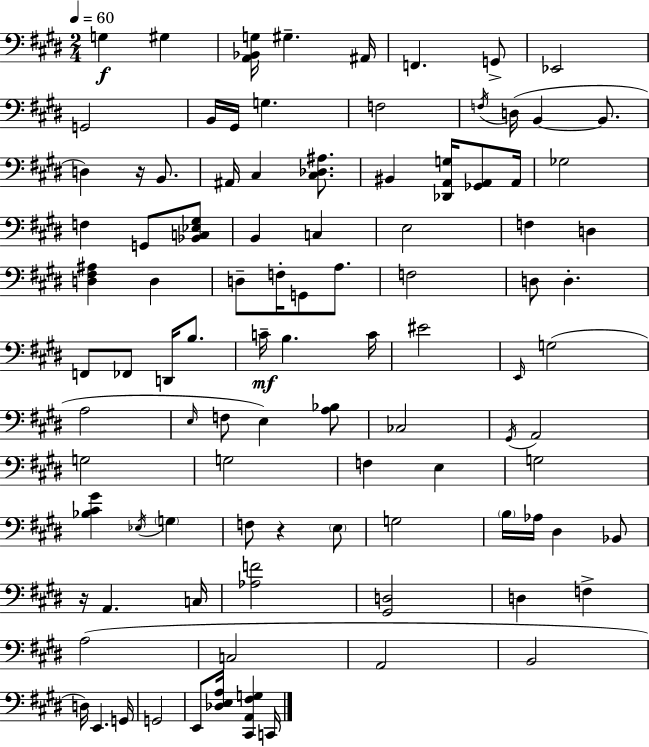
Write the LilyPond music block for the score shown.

{
  \clef bass
  \numericTimeSignature
  \time 2/4
  \key e \major
  \tempo 4 = 60
  g4\f gis4 | <a, bes, g>16 gis4.-- ais,16 | f,4. g,8-> | ees,2 | \break g,2 | b,16 gis,16 g4. | f2 | \acciaccatura { f16 } d16( b,4~ b,8. | \break d4) r16 b,8. | ais,16 cis4 <cis des ais>8. | bis,4 <des, a, g>16 <ges, a,>8 a,16 | ges2 | \break f4 g,8 <bes, c ees gis>8 | b,4 c4 | e2 | f4 d4 | \break <d fis ais>4 d4 | d8-- f16-. g,8 a8. | f2 | d8 d4.-. | \break f,8 fes,8 d,16 b8. | c'16--\mf b4. c'16 | eis'2 | \grace { e,16 } g2( | \break a2 | \grace { e16 } f8 e4) <a bes>8 | ces2 | \acciaccatura { gis,16 } a,2 | \break g2 | g2 | f4 e4 | g2 | \break <bes cis' gis'>4 \acciaccatura { ees16 } \parenthesize g4 | f8 r4 \parenthesize e8 | g2 | \parenthesize b16 aes16 dis4 bes,8 | \break r16 a,4. c16 | <aes f'>2 | <gis, d>2 | d4 f4-> | \break a2( | c2 | a,2 | b,2 | \break d16) e,4. g,16 | g,2 | e,8 <des e a>16 <cis, a, fis g>4 c,16 | \bar "|."
}